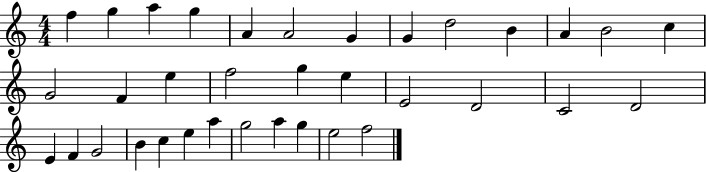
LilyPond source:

{
  \clef treble
  \numericTimeSignature
  \time 4/4
  \key c \major
  f''4 g''4 a''4 g''4 | a'4 a'2 g'4 | g'4 d''2 b'4 | a'4 b'2 c''4 | \break g'2 f'4 e''4 | f''2 g''4 e''4 | e'2 d'2 | c'2 d'2 | \break e'4 f'4 g'2 | b'4 c''4 e''4 a''4 | g''2 a''4 g''4 | e''2 f''2 | \break \bar "|."
}